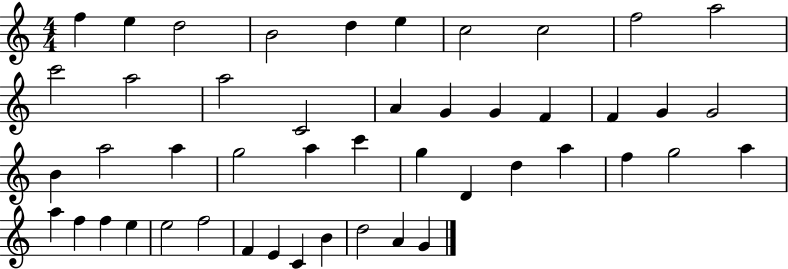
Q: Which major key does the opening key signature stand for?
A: C major